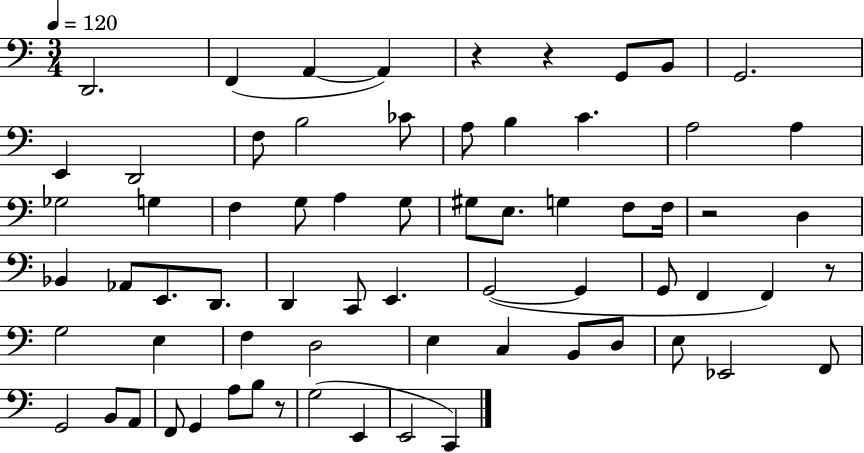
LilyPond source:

{
  \clef bass
  \numericTimeSignature
  \time 3/4
  \key c \major
  \tempo 4 = 120
  d,2. | f,4( a,4~ a,4) | r4 r4 g,8 b,8 | g,2. | \break e,4 d,2 | f8 b2 ces'8 | a8 b4 c'4. | a2 a4 | \break ges2 g4 | f4 g8 a4 g8 | gis8 e8. g4 f8 f16 | r2 d4 | \break bes,4 aes,8 e,8. d,8. | d,4 c,8 e,4. | g,2~( g,4 | g,8 f,4 f,4) r8 | \break g2 e4 | f4 d2 | e4 c4 b,8 d8 | e8 ees,2 f,8 | \break g,2 b,8 a,8 | f,8 g,4 a8 b8 r8 | g2( e,4 | e,2 c,4) | \break \bar "|."
}